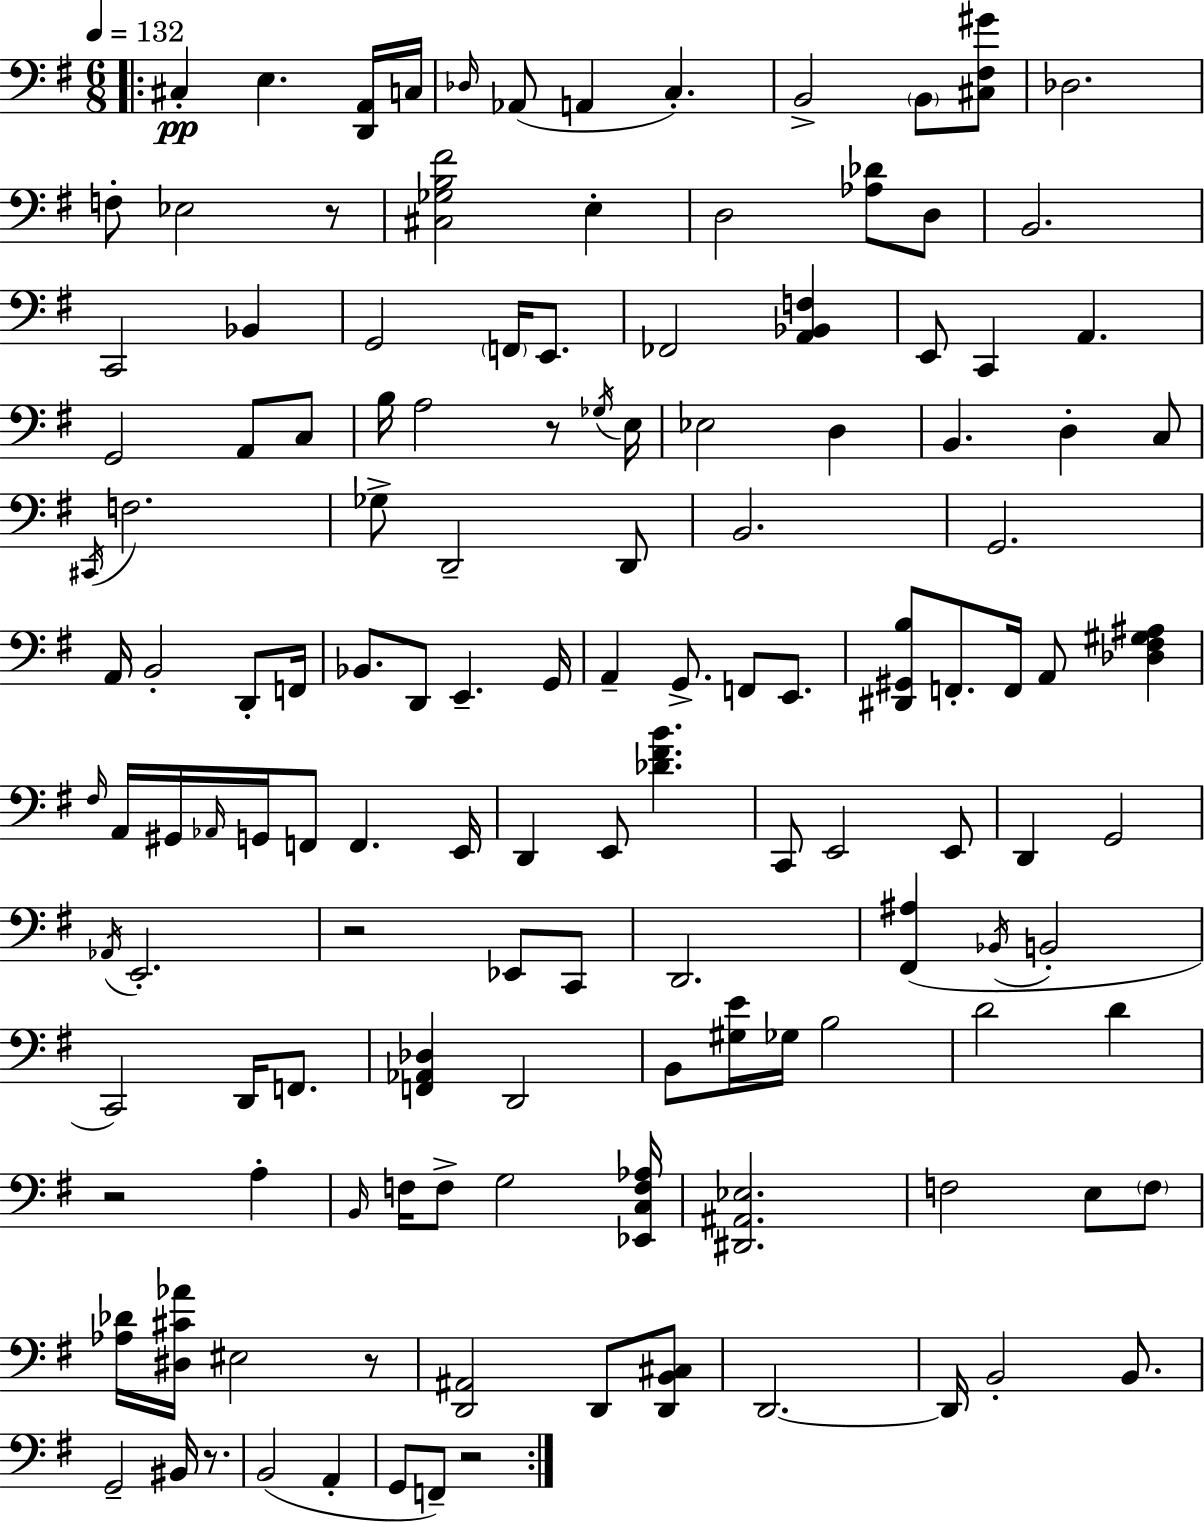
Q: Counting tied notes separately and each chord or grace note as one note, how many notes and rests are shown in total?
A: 134